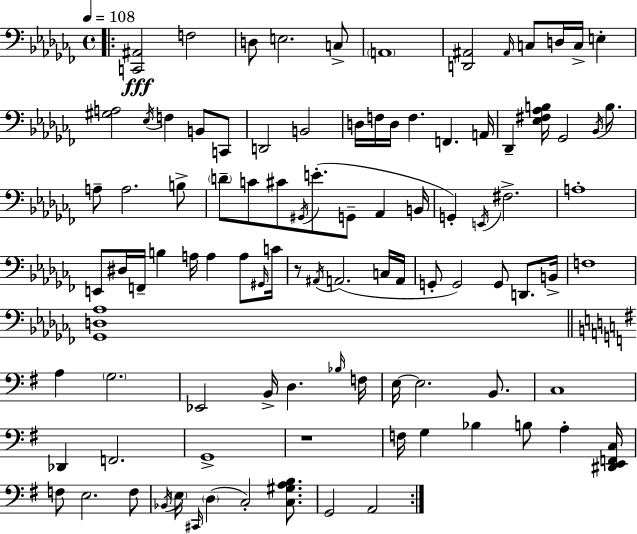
[C2,A#2]/h F3/h D3/e E3/h. C3/e A2/w [D2,A#2]/h {A#2/s} C3/e D3/s C3/s E3/q [G#3,A3]/h {Eb3/s} F3/q B2/e C2/e D2/h B2/h D3/s F3/s D3/s F3/q. F2/q. A2/s Db2/q [Eb3,F#3,Ab3,B3]/s Gb2/h {Bb2/s} B3/e. A3/e A3/h. B3/e D4/e C4/e C#4/e {G#2/s} E4/e. G2/e Ab2/q B2/s G2/q {E2/s} F#3/h. A3/w E2/e D#3/s F2/s B3/q A3/s A3/q A3/e {G#2/s} C4/s R/e {A#2/s} A2/h. C3/s A2/s G2/e G2/h G2/e D2/e. B2/s F3/w [Gb2,D3,Ab3]/w A3/q G3/h. Eb2/h B2/s D3/q. {Bb3/s} F3/s E3/s E3/h. B2/e. C3/w Db2/q F2/h. G2/w R/w F3/s G3/q Bb3/q B3/e A3/q [D#2,E2,F2,C3]/s F3/e E3/h. F3/e {Bb2/s} E3/s {C#2/s} D3/q C3/h [C3,G#3,A3,B3]/e. G2/h A2/h